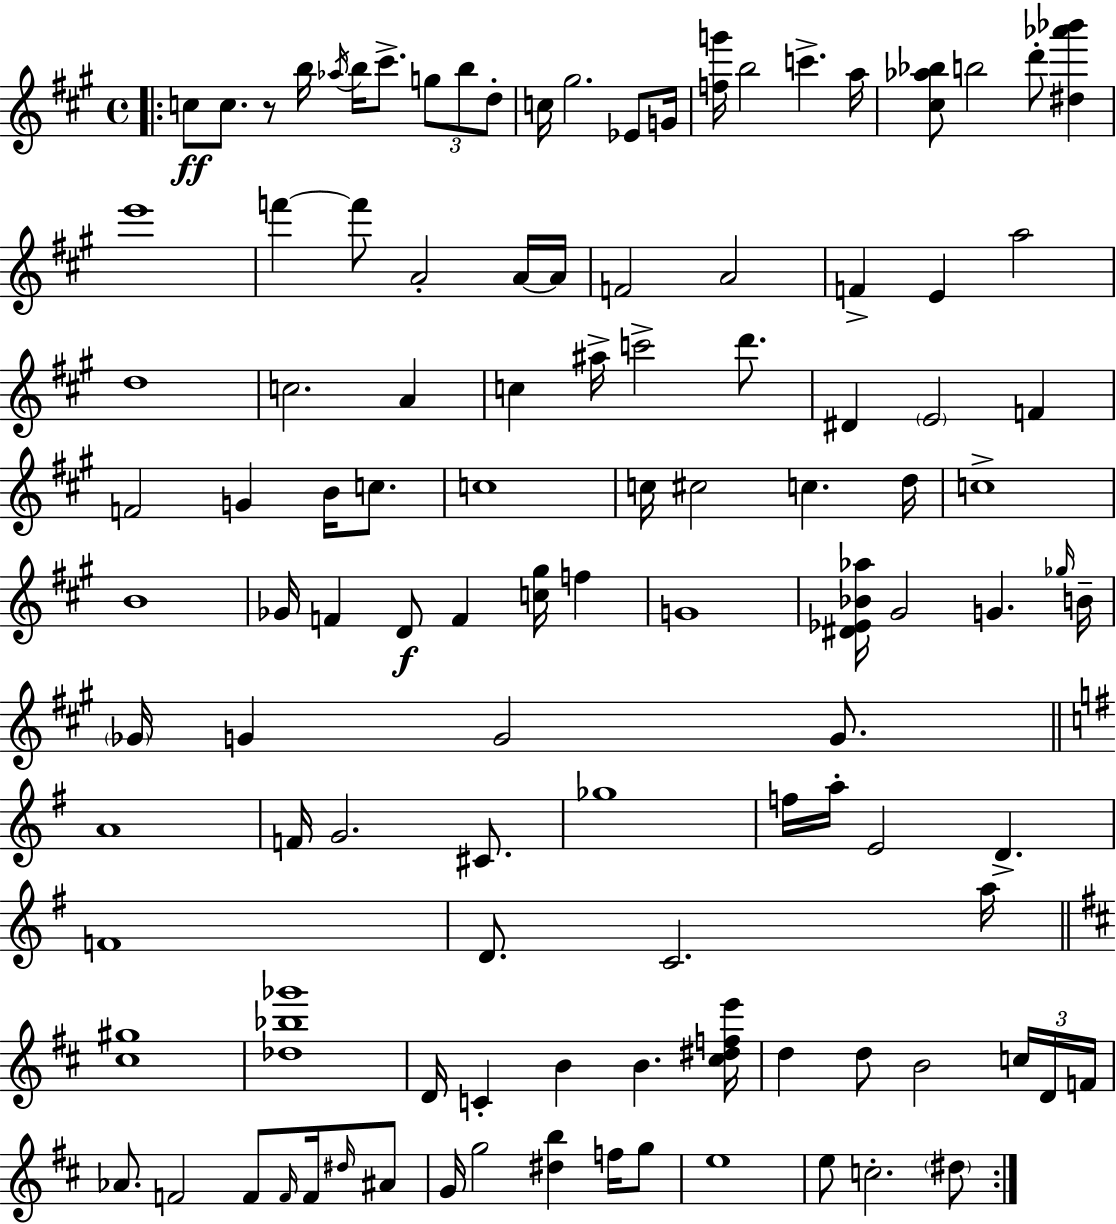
{
  \clef treble
  \time 4/4
  \defaultTimeSignature
  \key a \major
  \repeat volta 2 { \bar ".|:" c''8\ff c''8. r8 b''16 \acciaccatura { aes''16 } b''16 cis'''8.-> \tuplet 3/2 { g''8 b''8 d''8-. } | c''16 gis''2. ees'8 g'16 | <f'' g'''>16 b''2 c'''4.-> a''16 | <cis'' aes'' bes''>8 b''2 d'''8-. <dis'' aes''' bes'''>4 | \break e'''1 | f'''4~ f'''8 a'2-. a'16~ a'16 | f'2 a'2 | f'4-> e'4 a''2 | \break d''1 | c''2. a'4 | c''4 ais''16-> c'''2-> d'''8. | dis'4 \parenthesize e'2 f'4 | \break f'2 g'4 b'16 c''8. | c''1 | c''16 cis''2 c''4. d''16 | c''1-> | \break b'1 | ges'16 f'4 d'8\f f'4 <c'' gis''>16 f''4 | g'1 | <dis' ees' bes' aes''>16 gis'2 g'4. \grace { ges''16 } b'16-- | \break \parenthesize ges'16 g'4 g'2 g'8. | \bar "||" \break \key g \major a'1 | f'16 g'2. cis'8. | ges''1 | f''16 a''16-. e'2 d'4.-> | \break f'1 | d'8. c'2. a''16 | \bar "||" \break \key d \major <cis'' gis''>1 | <des'' bes'' ges'''>1 | d'16 c'4-. b'4 b'4. <cis'' dis'' f'' e'''>16 | d''4 d''8 b'2 \tuplet 3/2 { c''16 d'16 f'16 } | \break aes'8. f'2 f'8 \grace { f'16 } f'16 \grace { dis''16 } ais'8 | g'16 g''2 <dis'' b''>4 f''16 g''8 | e''1 | e''8 c''2.-. \parenthesize dis''8 | \break }
}